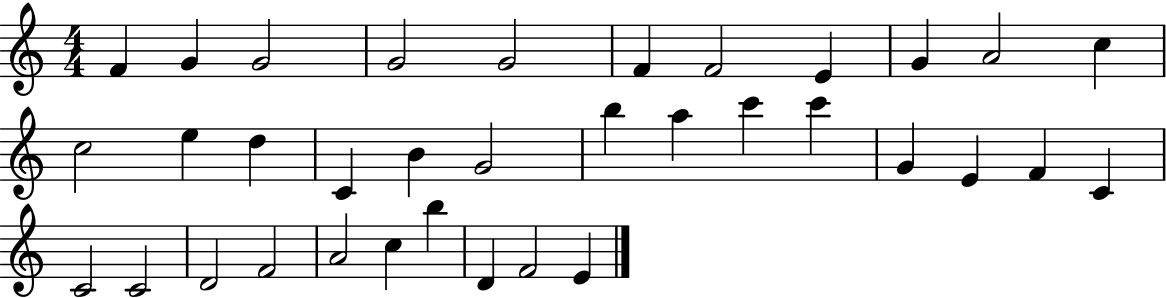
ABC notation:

X:1
T:
M:4/4
L:1/8
K:C
F2 G2 G4 | G4 G4 | F2 F4 E2 | G2 A4 c2 |
c4 e2 d2 | C2 B2 G4 | b2 a2 c'2 c'2 | G2 E2 F2 C2 |
C4 C4 | D4 F4 | A4 c2 b2 | D2 F4 E2 |]